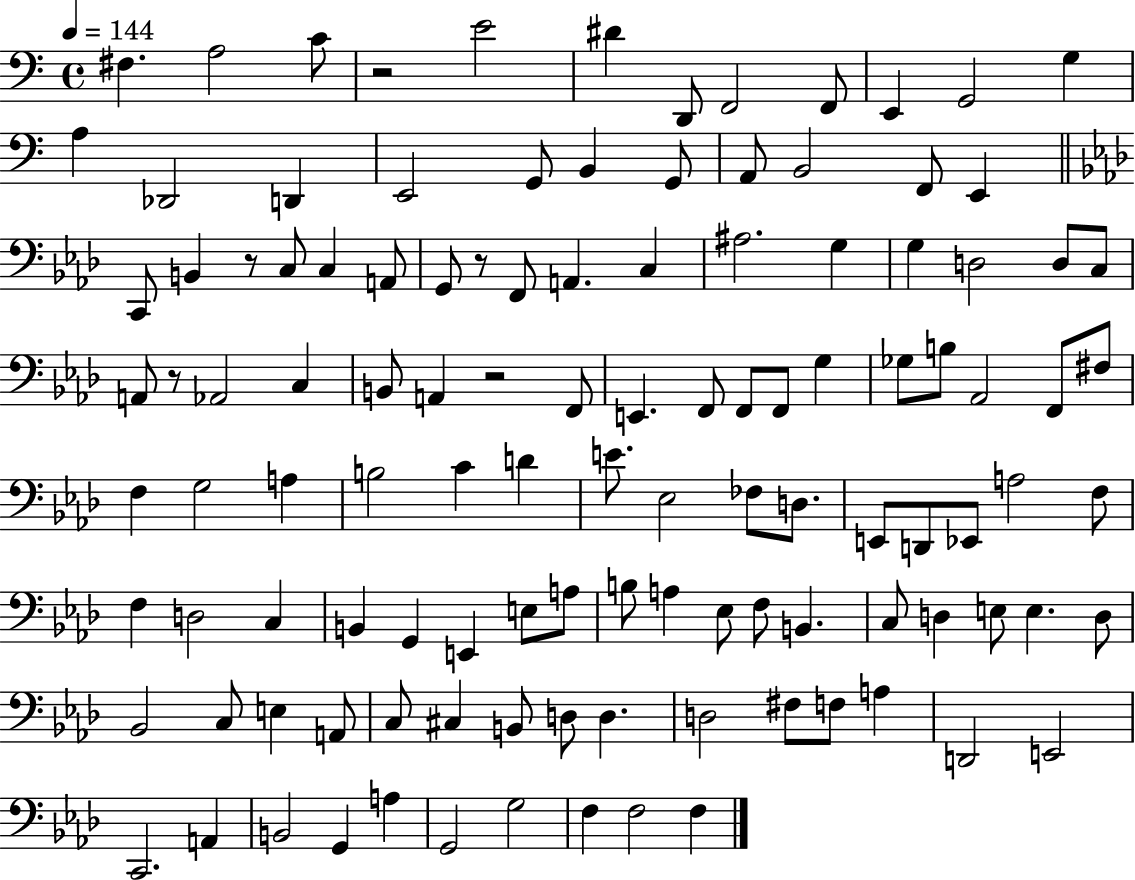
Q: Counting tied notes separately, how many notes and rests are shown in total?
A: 116